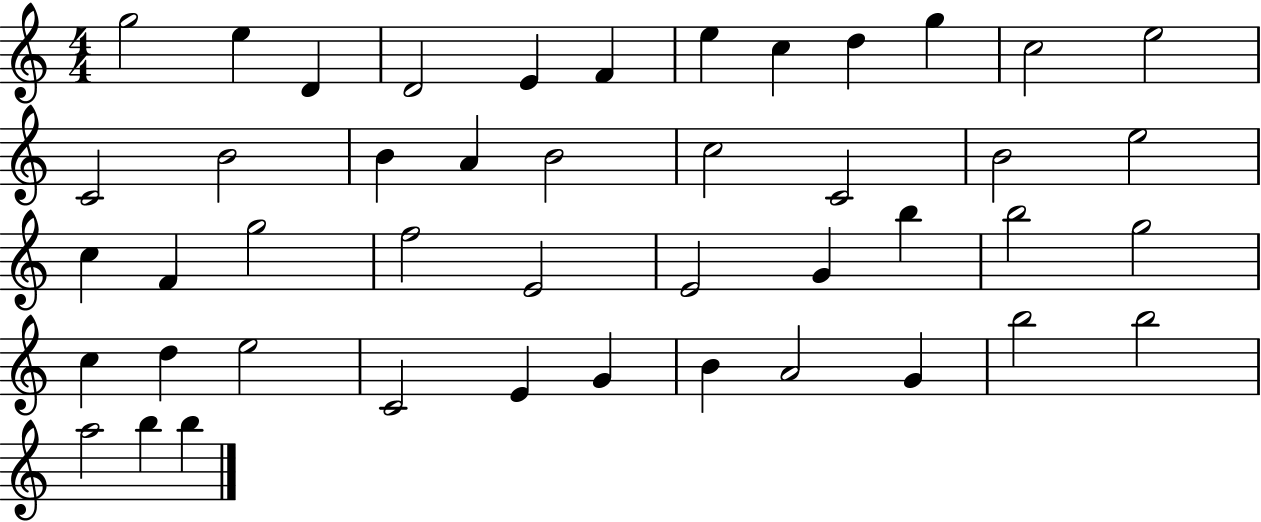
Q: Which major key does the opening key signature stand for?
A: C major